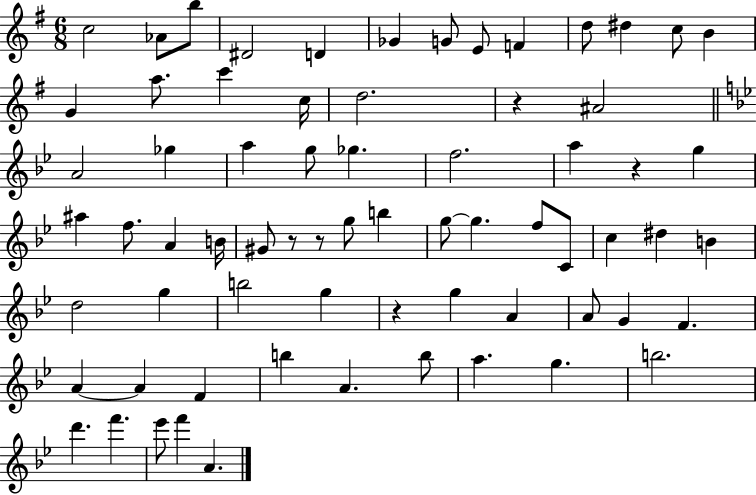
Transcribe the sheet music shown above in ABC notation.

X:1
T:
M:6/8
L:1/8
K:G
c4 _A b | ^D4 =D2 | _G2 =G E =F2 | d ^d2 c B2 |
G2 a3/2 c'2 c/2 | d6 | z2 ^A4 ||
K:Bb
A4 _g2 | a2 g _g3 | f6 | a2 z2 g2 |
^a2 f3/2 =A2 =B/2 | ^G z z =g =b2 | g- g3 f C | c2 ^d2 =B2 |
d4 g2 | =b4 g2 | z2 g2 A2 | A G2 F3 |
A2- A2 F2 | =b2 A3 =b | a3 g3 | =b6 |
d'3 f'3 | e' f'2 A3 |]